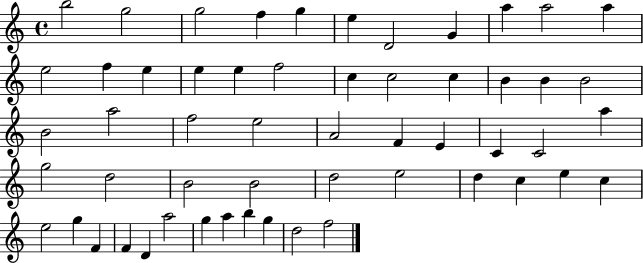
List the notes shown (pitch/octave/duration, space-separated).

B5/h G5/h G5/h F5/q G5/q E5/q D4/h G4/q A5/q A5/h A5/q E5/h F5/q E5/q E5/q E5/q F5/h C5/q C5/h C5/q B4/q B4/q B4/h B4/h A5/h F5/h E5/h A4/h F4/q E4/q C4/q C4/h A5/q G5/h D5/h B4/h B4/h D5/h E5/h D5/q C5/q E5/q C5/q E5/h G5/q F4/q F4/q D4/q A5/h G5/q A5/q B5/q G5/q D5/h F5/h